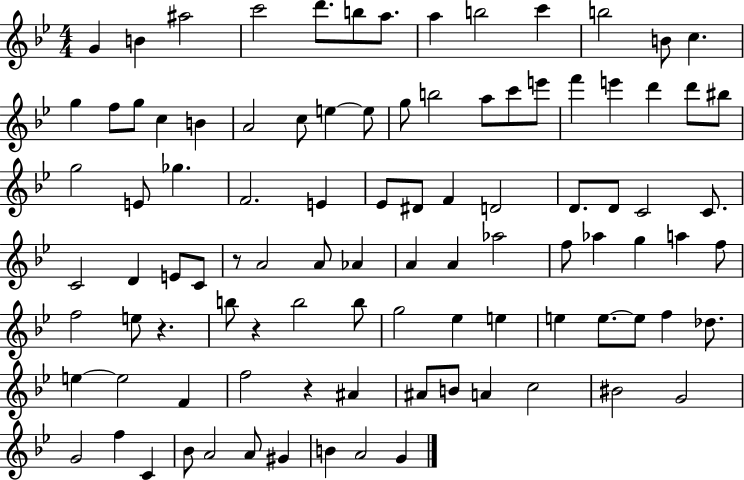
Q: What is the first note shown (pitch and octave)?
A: G4